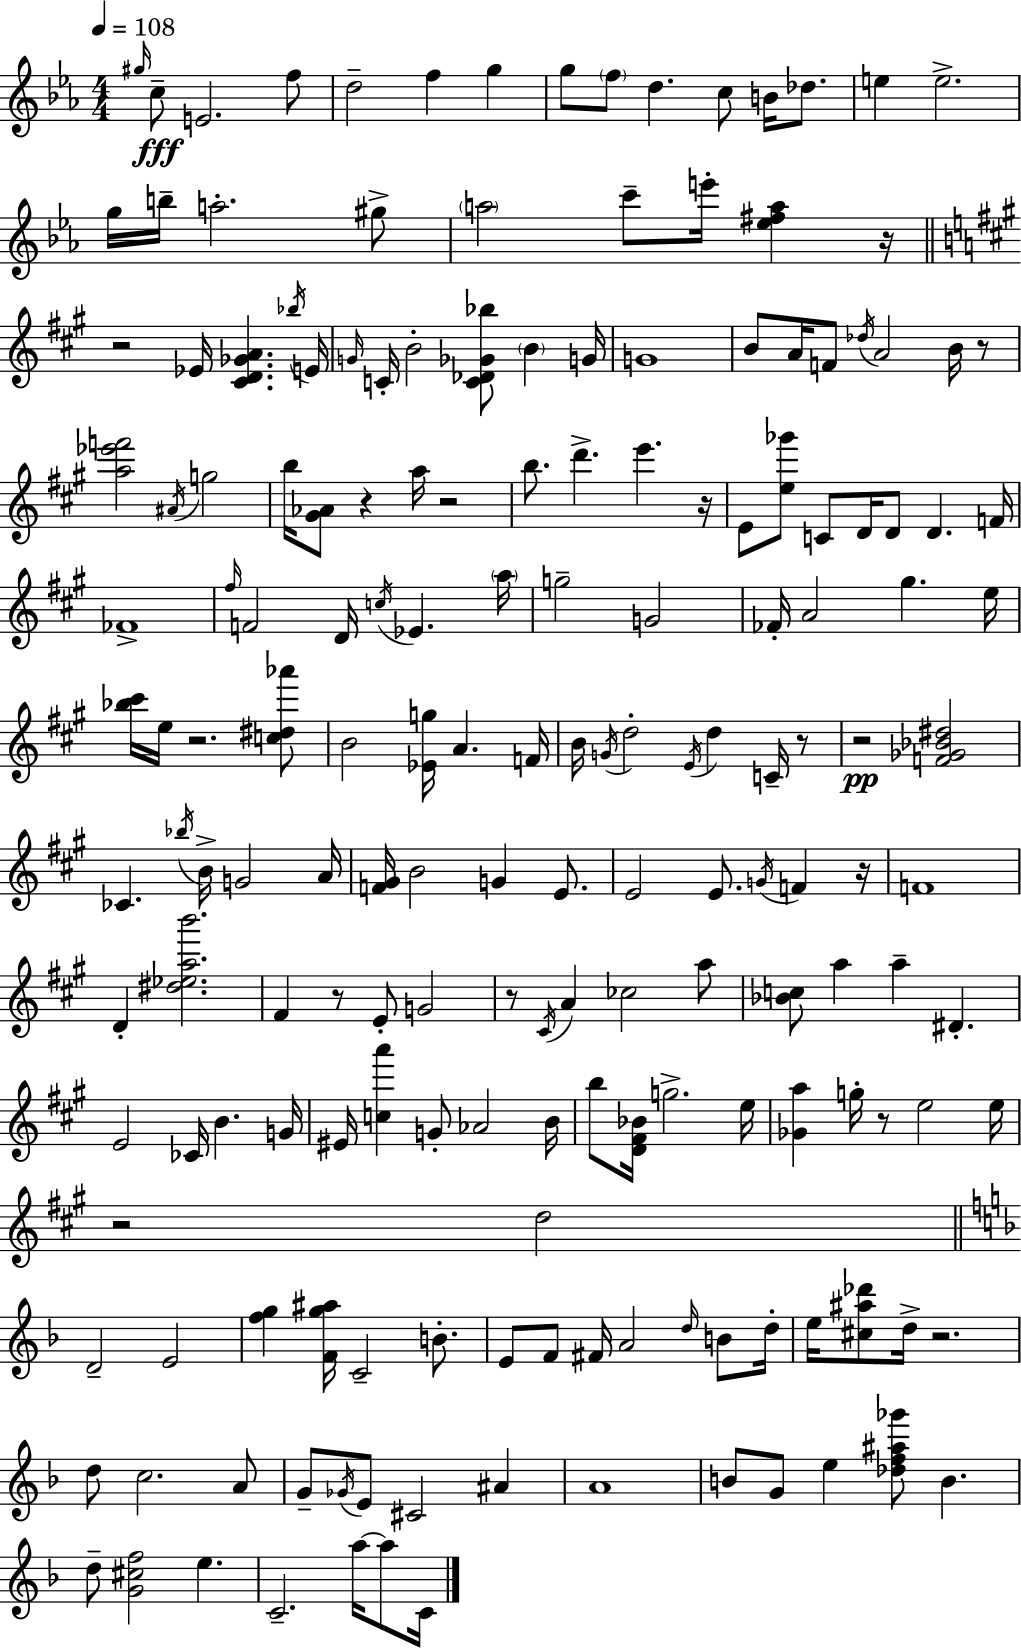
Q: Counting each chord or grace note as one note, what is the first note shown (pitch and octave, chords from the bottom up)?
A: G#5